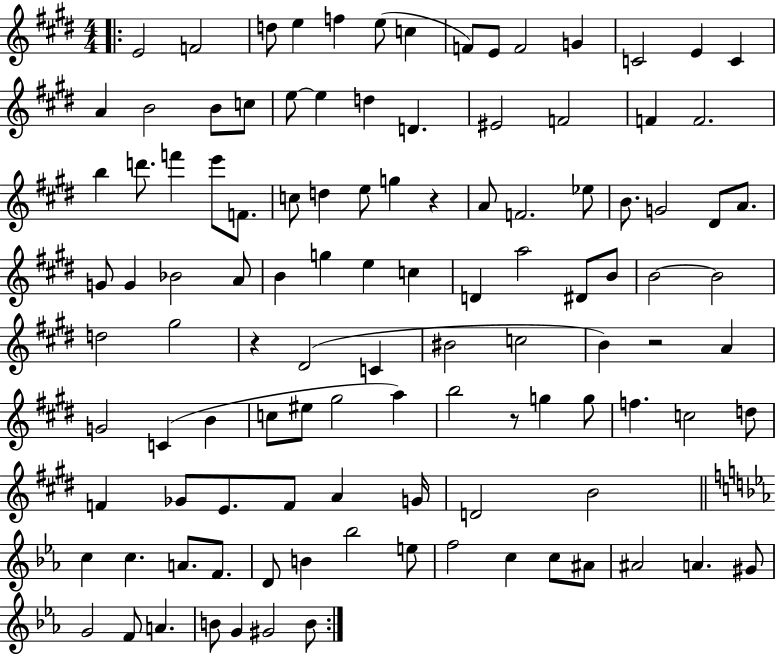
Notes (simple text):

E4/h F4/h D5/e E5/q F5/q E5/e C5/q F4/e E4/e F4/h G4/q C4/h E4/q C4/q A4/q B4/h B4/e C5/e E5/e E5/q D5/q D4/q. E#4/h F4/h F4/q F4/h. B5/q D6/e. F6/q E6/e F4/e. C5/e D5/q E5/e G5/q R/q A4/e F4/h. Eb5/e B4/e. G4/h D#4/e A4/e. G4/e G4/q Bb4/h A4/e B4/q G5/q E5/q C5/q D4/q A5/h D#4/e B4/e B4/h B4/h D5/h G#5/h R/q D#4/h C4/q B#4/h C5/h B4/q R/h A4/q G4/h C4/q B4/q C5/e E#5/e G#5/h A5/q B5/h R/e G5/q G5/e F5/q. C5/h D5/e F4/q Gb4/e E4/e. F4/e A4/q G4/s D4/h B4/h C5/q C5/q. A4/e. F4/e. D4/e B4/q Bb5/h E5/e F5/h C5/q C5/e A#4/e A#4/h A4/q. G#4/e G4/h F4/e A4/q. B4/e G4/q G#4/h B4/e